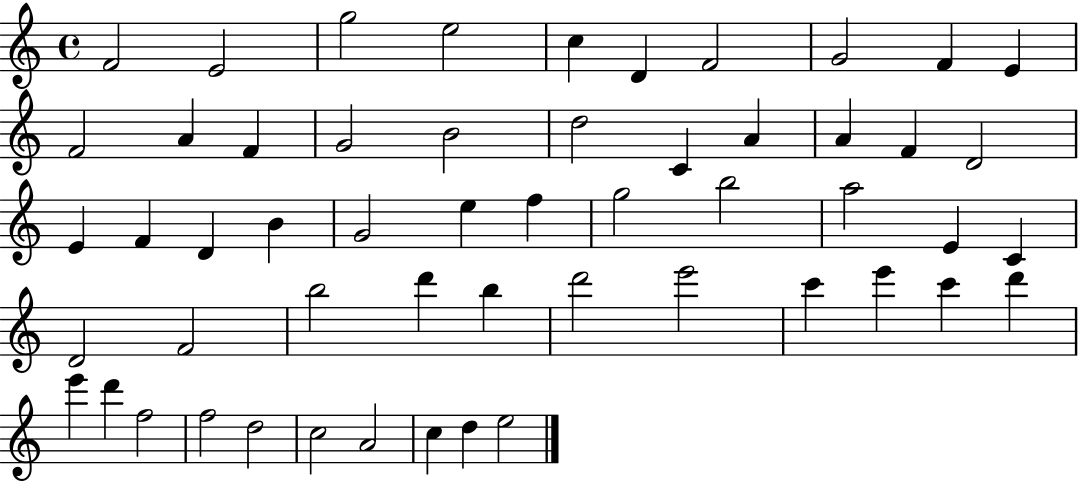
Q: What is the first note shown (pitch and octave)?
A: F4